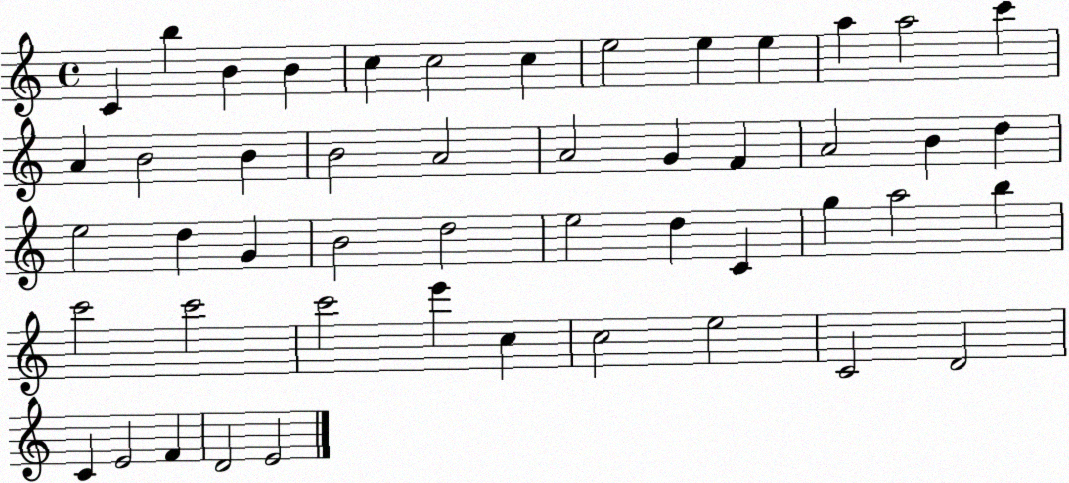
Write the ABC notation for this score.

X:1
T:
M:C
L:1/8
K:C
C2 b2 B2 B2 | c2 c4 c2 | e4 e2 e2 | a2 a4 c'2 |
A2 B4 B2 | B4 A4 | A4 G2 F2 | A4 B2 d2 |
e4 d2 G2 | B4 d4 | e4 d2 C2 | g2 a4 b2 |
c'4 c'4 | c'4 e'2 c2 | c4 e4 | C4 D4 |
C2 E4 F2 | D4 E4 |]